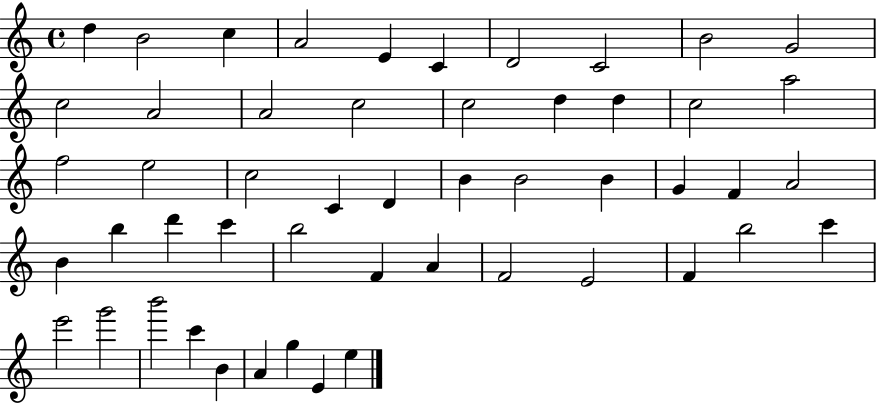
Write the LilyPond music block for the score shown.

{
  \clef treble
  \time 4/4
  \defaultTimeSignature
  \key c \major
  d''4 b'2 c''4 | a'2 e'4 c'4 | d'2 c'2 | b'2 g'2 | \break c''2 a'2 | a'2 c''2 | c''2 d''4 d''4 | c''2 a''2 | \break f''2 e''2 | c''2 c'4 d'4 | b'4 b'2 b'4 | g'4 f'4 a'2 | \break b'4 b''4 d'''4 c'''4 | b''2 f'4 a'4 | f'2 e'2 | f'4 b''2 c'''4 | \break e'''2 g'''2 | b'''2 c'''4 b'4 | a'4 g''4 e'4 e''4 | \bar "|."
}